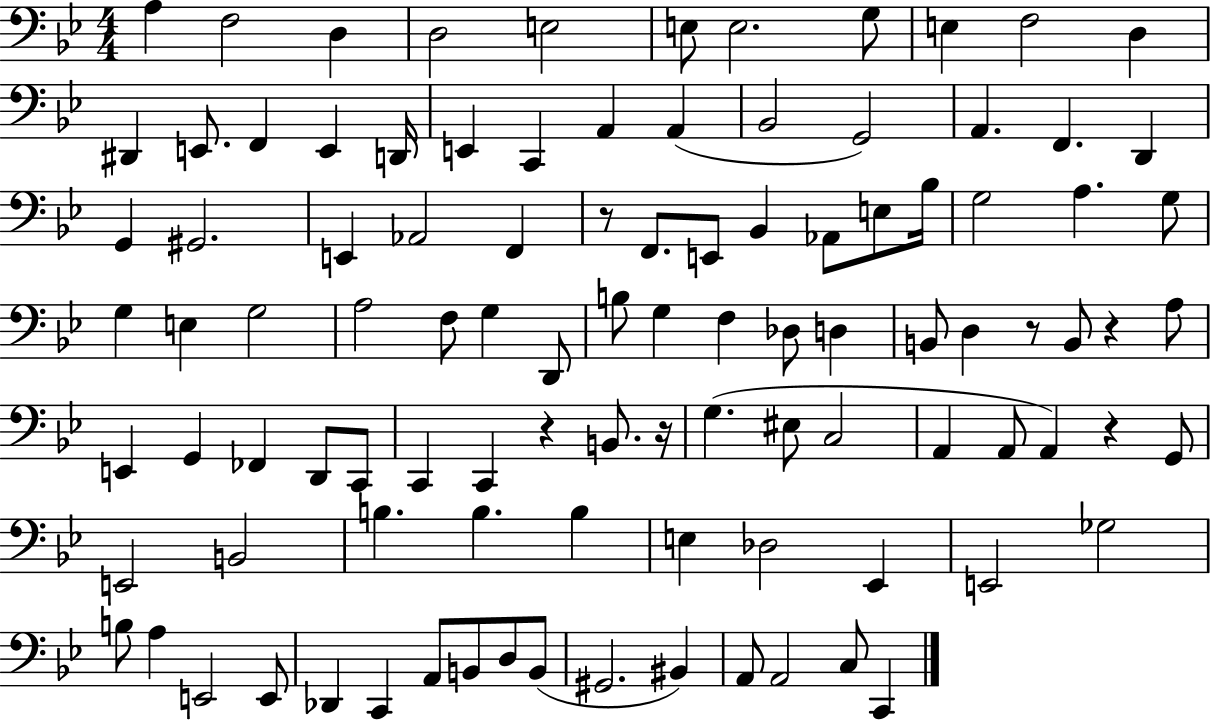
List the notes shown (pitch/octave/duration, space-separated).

A3/q F3/h D3/q D3/h E3/h E3/e E3/h. G3/e E3/q F3/h D3/q D#2/q E2/e. F2/q E2/q D2/s E2/q C2/q A2/q A2/q Bb2/h G2/h A2/q. F2/q. D2/q G2/q G#2/h. E2/q Ab2/h F2/q R/e F2/e. E2/e Bb2/q Ab2/e E3/e Bb3/s G3/h A3/q. G3/e G3/q E3/q G3/h A3/h F3/e G3/q D2/e B3/e G3/q F3/q Db3/e D3/q B2/e D3/q R/e B2/e R/q A3/e E2/q G2/q Fb2/q D2/e C2/e C2/q C2/q R/q B2/e. R/s G3/q. E#3/e C3/h A2/q A2/e A2/q R/q G2/e E2/h B2/h B3/q. B3/q. B3/q E3/q Db3/h Eb2/q E2/h Gb3/h B3/e A3/q E2/h E2/e Db2/q C2/q A2/e B2/e D3/e B2/e G#2/h. B#2/q A2/e A2/h C3/e C2/q